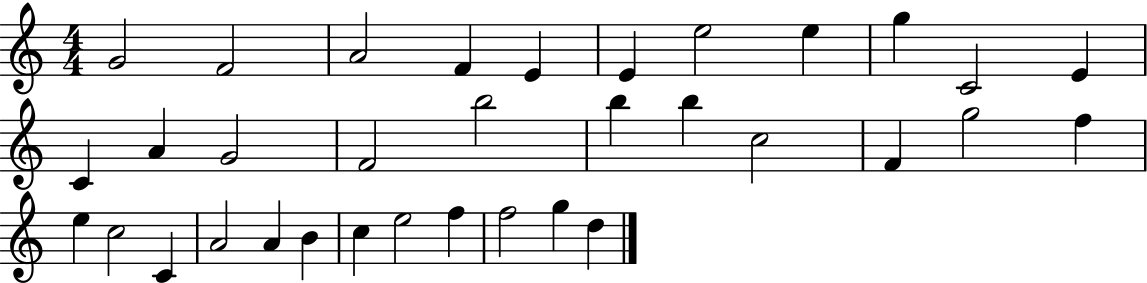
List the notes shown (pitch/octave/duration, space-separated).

G4/h F4/h A4/h F4/q E4/q E4/q E5/h E5/q G5/q C4/h E4/q C4/q A4/q G4/h F4/h B5/h B5/q B5/q C5/h F4/q G5/h F5/q E5/q C5/h C4/q A4/h A4/q B4/q C5/q E5/h F5/q F5/h G5/q D5/q